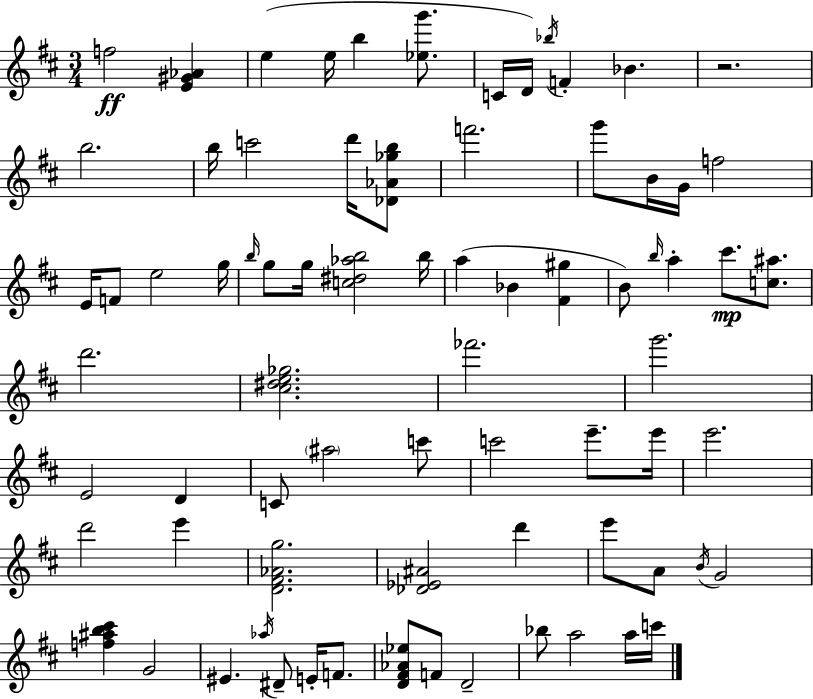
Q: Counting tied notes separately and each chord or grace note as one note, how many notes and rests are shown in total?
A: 75